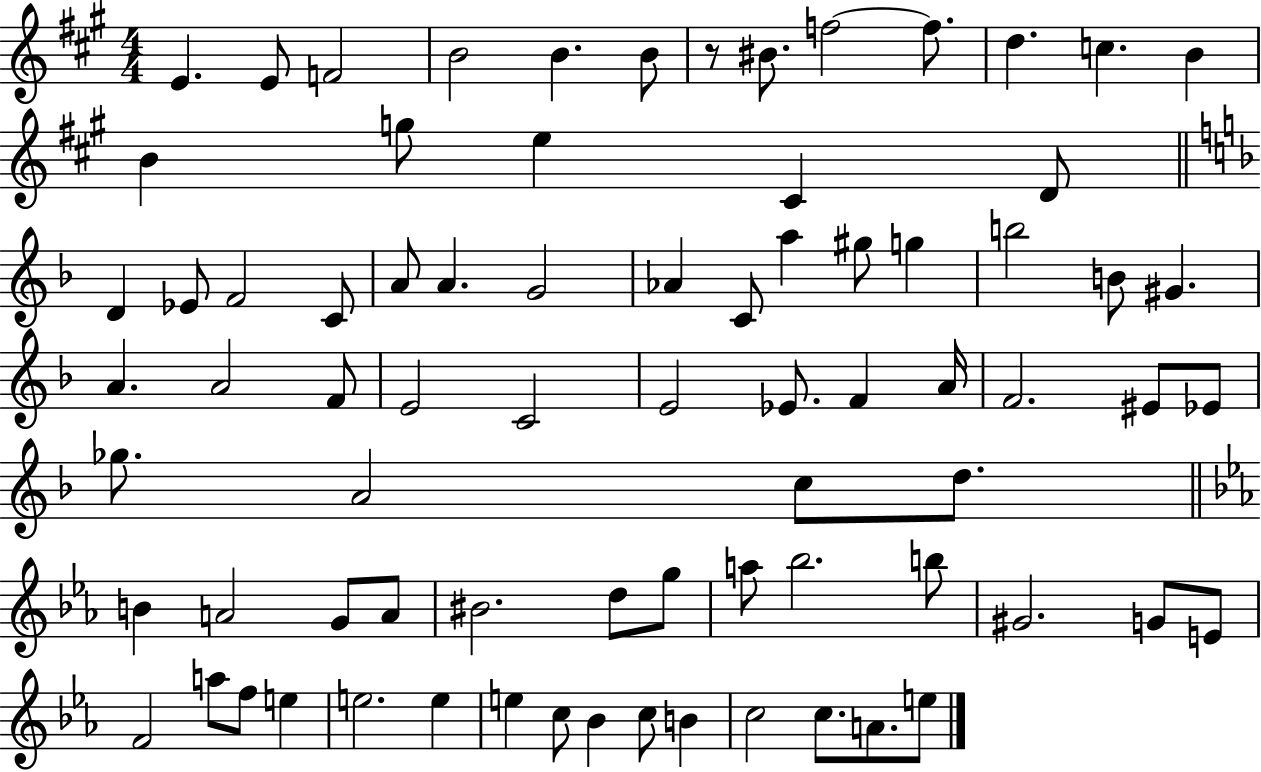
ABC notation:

X:1
T:
M:4/4
L:1/8
K:A
E3 E =F4 | B4 B3 B | z ^B3/2 =f4- =f3/2 | d3 =c3 B2 |
B2 =g e2 C2 D ||
K:F
D2 _E F4 C | A A3 G4 | _A2 C =a2 ^g =g2 | =b4 =B ^G3 |
A3 A4 F | E4 C4 | E4 _E3/2 F2 A/2 | F6 ^E _E |
_g3/2 A4 c d3/2 ||
K:Eb
=B2 =A4 G =A | ^B6 d g | =a b6 =b | ^G6 =G =E |
F4 =a f =e2 | =e6 =e2 | =e2 c B2 c =B2 | c4 c3/2 =A3/2 =e |]